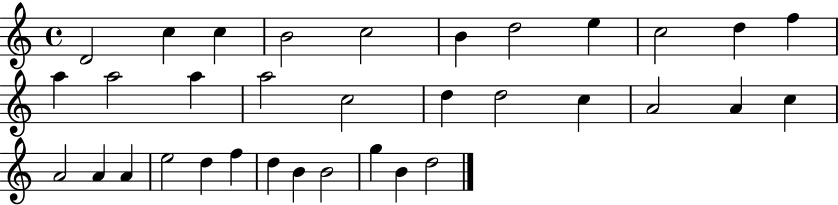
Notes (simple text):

D4/h C5/q C5/q B4/h C5/h B4/q D5/h E5/q C5/h D5/q F5/q A5/q A5/h A5/q A5/h C5/h D5/q D5/h C5/q A4/h A4/q C5/q A4/h A4/q A4/q E5/h D5/q F5/q D5/q B4/q B4/h G5/q B4/q D5/h